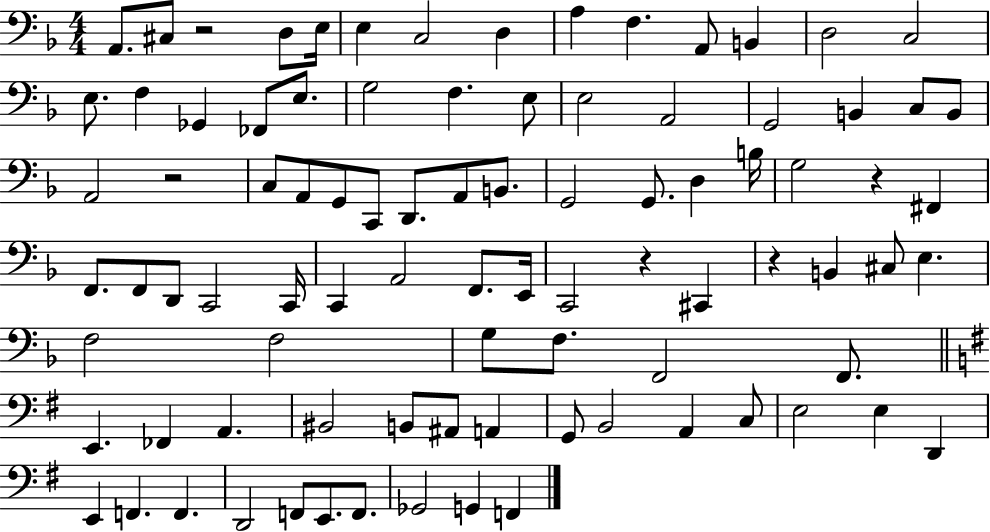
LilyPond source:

{
  \clef bass
  \numericTimeSignature
  \time 4/4
  \key f \major
  a,8. cis8 r2 d8 e16 | e4 c2 d4 | a4 f4. a,8 b,4 | d2 c2 | \break e8. f4 ges,4 fes,8 e8. | g2 f4. e8 | e2 a,2 | g,2 b,4 c8 b,8 | \break a,2 r2 | c8 a,8 g,8 c,8 d,8. a,8 b,8. | g,2 g,8. d4 b16 | g2 r4 fis,4 | \break f,8. f,8 d,8 c,2 c,16 | c,4 a,2 f,8. e,16 | c,2 r4 cis,4 | r4 b,4 cis8 e4. | \break f2 f2 | g8 f8. f,2 f,8. | \bar "||" \break \key e \minor e,4. fes,4 a,4. | bis,2 b,8 ais,8 a,4 | g,8 b,2 a,4 c8 | e2 e4 d,4 | \break e,4 f,4. f,4. | d,2 f,8 e,8. f,8. | ges,2 g,4 f,4 | \bar "|."
}